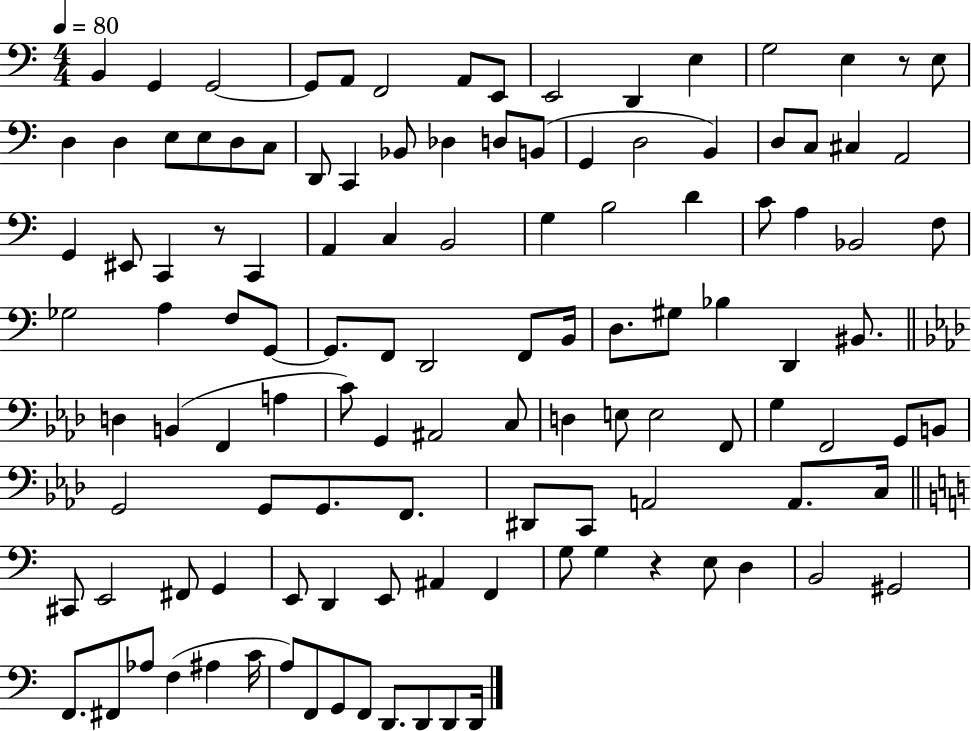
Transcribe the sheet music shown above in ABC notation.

X:1
T:
M:4/4
L:1/8
Q:1/4=80
K:C clef=bass
B,,2 G,,2 G,,4- | G,, A,, F,,4 A,, E,, | E,,4 D,,2 E,2 | G,4 E,2 z E, |
D,2 D,2 E, E, D, C, | D,, C,,2 _B,, _D,2 =D, (=B,, | G,,2 D,4 B,,2) | D, C, ^C,2 A,,4 |
G,,2 ^E,, C,,2 z C,,2 | A,,2 C,2 B,,4 | G,2 B,4 D2 | C A,2 _B,,4 F, |
_G,4 A,2 F, =G,,- | G,,3/2 F,, D,,4 F,, B,,/2 | D,3/2 ^G, _B,2 D,,2 ^B,,3/2 ||
K:Ab clef=bass
=D,2 (=B,,2 F,,2 =A,2 | C) G,,2 ^A,,4 C, | =D,2 =E, =E,4 F,, | G,2 F,,4 G,, =B,, |
G,,4 G,, G,,3/2 F,,3/2 | ^D,, C,, =A,,4 =A,,3/2 C,/2 ||
K:Am clef=bass
^C,, E,,4 ^F,, G,,2 | E,, D,,2 E,, ^A,,2 F,,2 | G, G,2 z2 E, D,2 | B,,4 ^G,,4 |
F,,3/2 ^F,, _A, (=F,2 ^A,2 C/2 | A,) F,, G,, F,, D,,3/2 D,, D,, D,,/2 |]